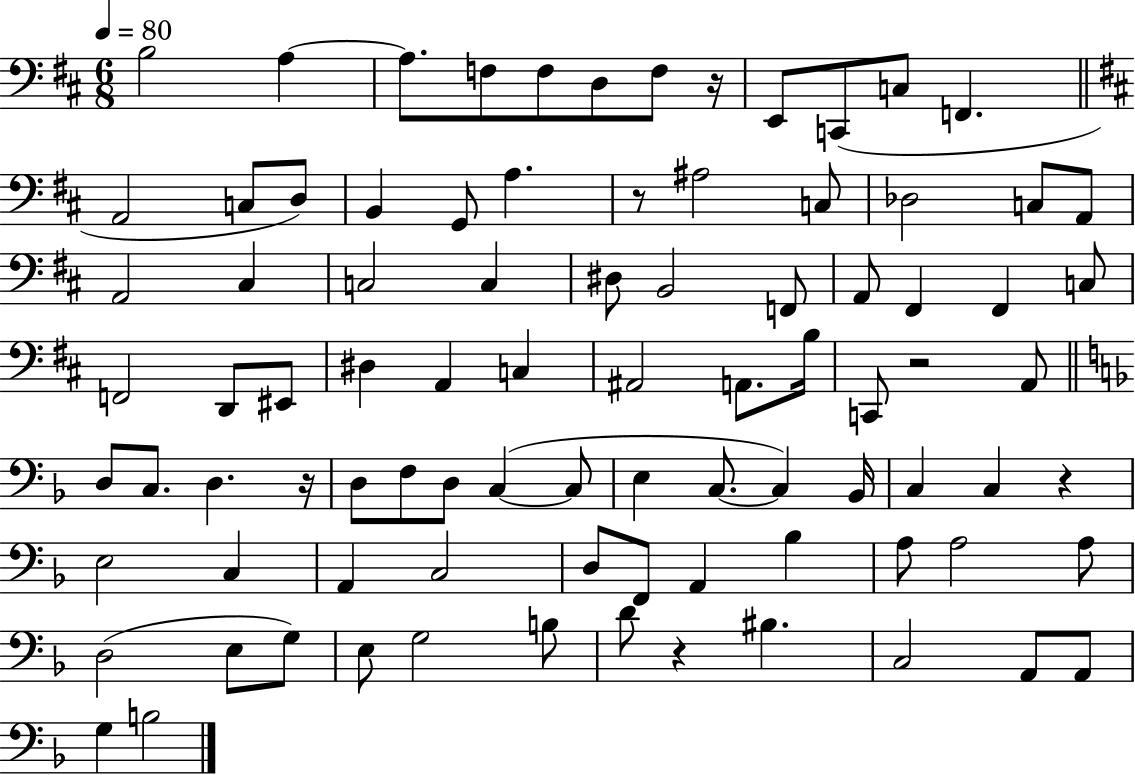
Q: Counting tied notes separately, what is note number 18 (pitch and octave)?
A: A#3